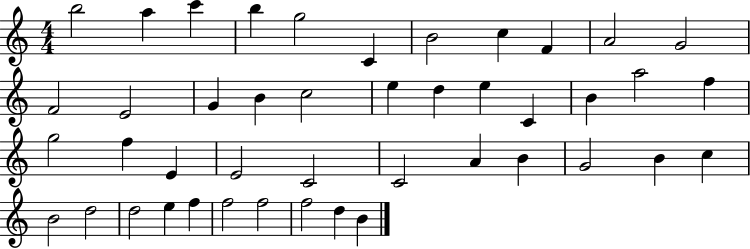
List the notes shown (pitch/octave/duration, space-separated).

B5/h A5/q C6/q B5/q G5/h C4/q B4/h C5/q F4/q A4/h G4/h F4/h E4/h G4/q B4/q C5/h E5/q D5/q E5/q C4/q B4/q A5/h F5/q G5/h F5/q E4/q E4/h C4/h C4/h A4/q B4/q G4/h B4/q C5/q B4/h D5/h D5/h E5/q F5/q F5/h F5/h F5/h D5/q B4/q